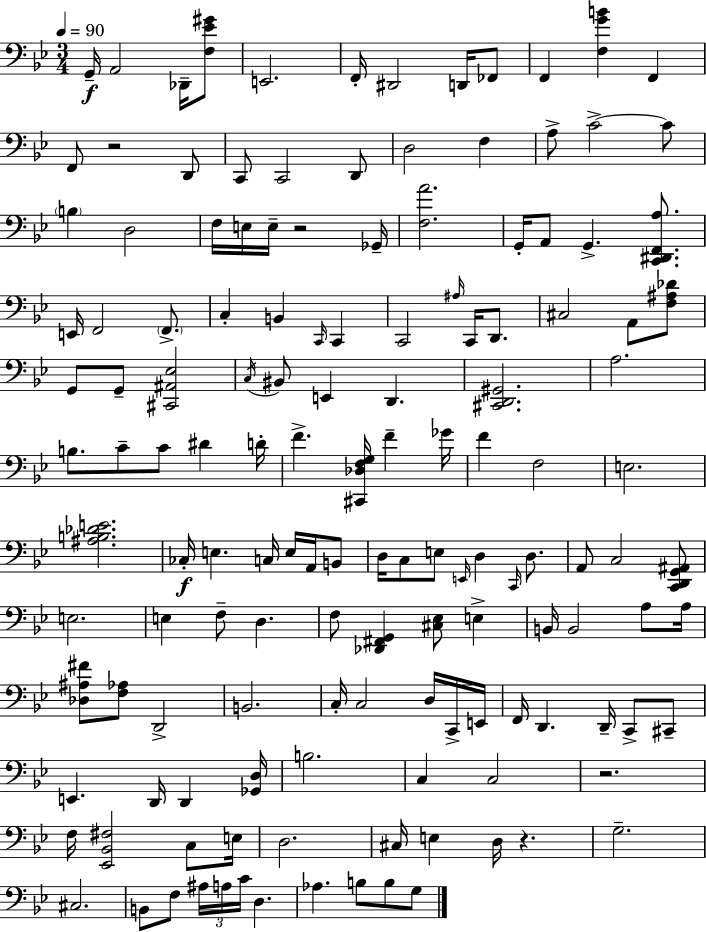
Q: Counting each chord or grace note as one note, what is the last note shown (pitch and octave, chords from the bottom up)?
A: G3